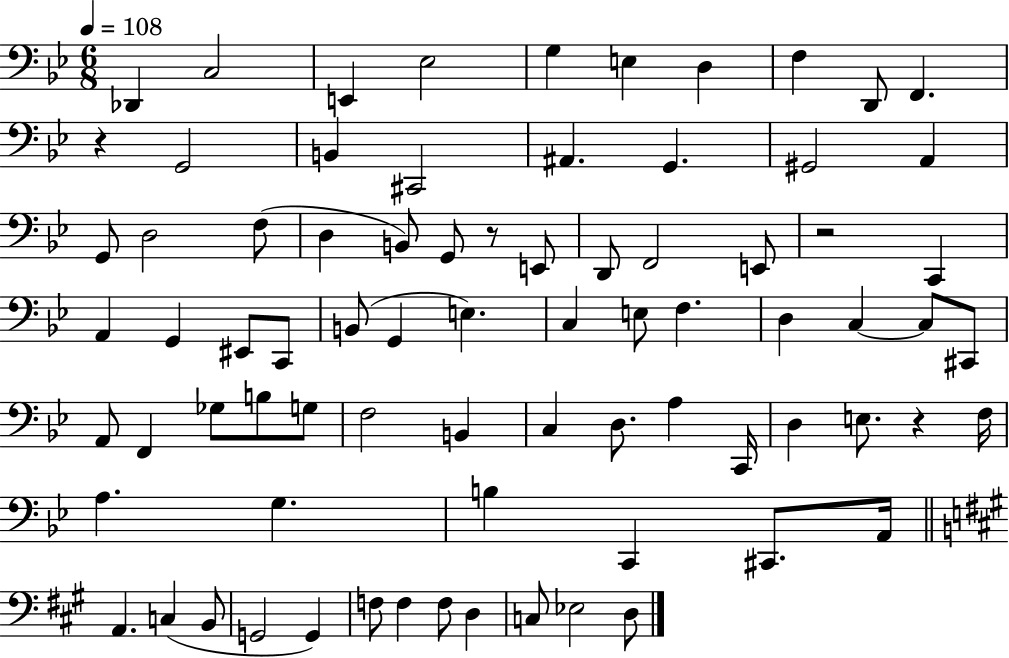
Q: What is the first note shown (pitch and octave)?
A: Db2